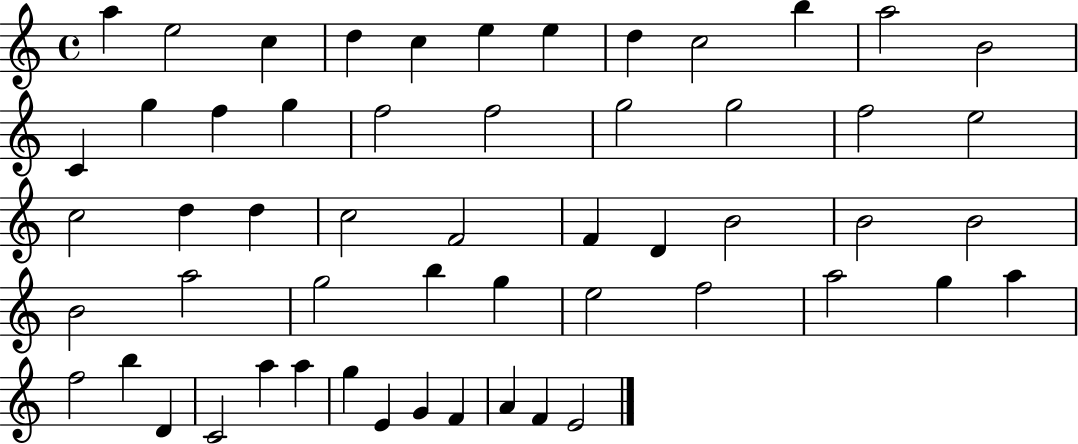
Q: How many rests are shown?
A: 0